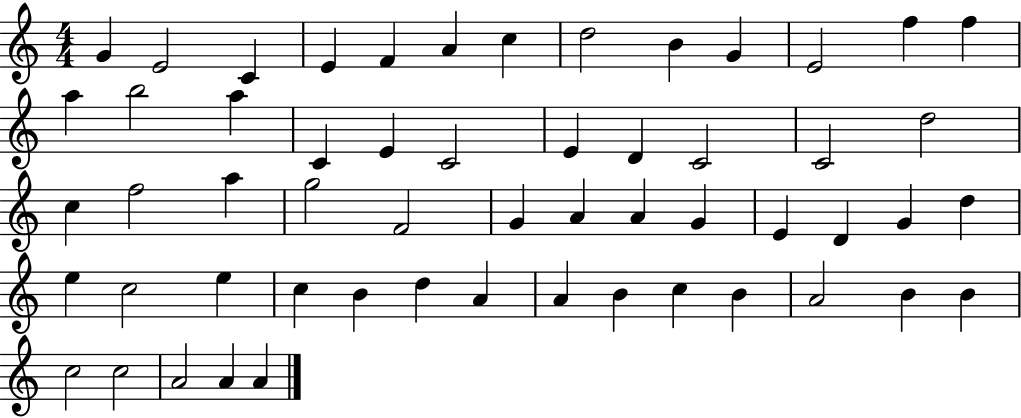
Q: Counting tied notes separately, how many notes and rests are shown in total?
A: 56